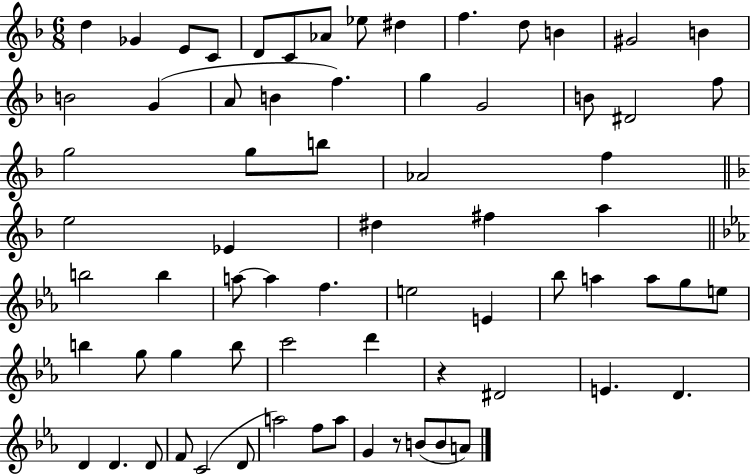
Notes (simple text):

D5/q Gb4/q E4/e C4/e D4/e C4/e Ab4/e Eb5/e D#5/q F5/q. D5/e B4/q G#4/h B4/q B4/h G4/q A4/e B4/q F5/q. G5/q G4/h B4/e D#4/h F5/e G5/h G5/e B5/e Ab4/h F5/q E5/h Eb4/q D#5/q F#5/q A5/q B5/h B5/q A5/e A5/q F5/q. E5/h E4/q Bb5/e A5/q A5/e G5/e E5/e B5/q G5/e G5/q B5/e C6/h D6/q R/q D#4/h E4/q. D4/q. D4/q D4/q. D4/e F4/e C4/h D4/e A5/h F5/e A5/e G4/q R/e B4/e B4/e A4/e